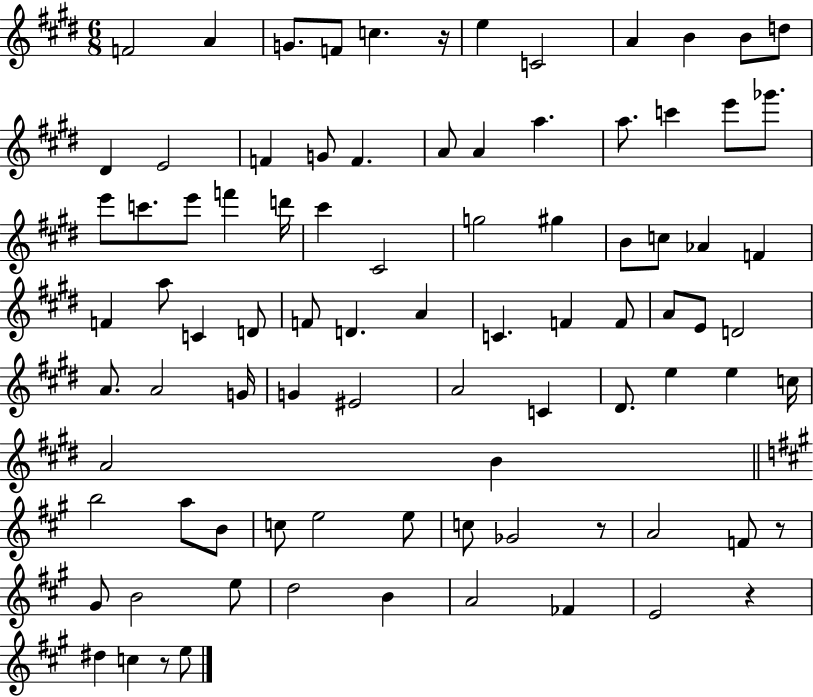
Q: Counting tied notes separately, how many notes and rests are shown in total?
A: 88